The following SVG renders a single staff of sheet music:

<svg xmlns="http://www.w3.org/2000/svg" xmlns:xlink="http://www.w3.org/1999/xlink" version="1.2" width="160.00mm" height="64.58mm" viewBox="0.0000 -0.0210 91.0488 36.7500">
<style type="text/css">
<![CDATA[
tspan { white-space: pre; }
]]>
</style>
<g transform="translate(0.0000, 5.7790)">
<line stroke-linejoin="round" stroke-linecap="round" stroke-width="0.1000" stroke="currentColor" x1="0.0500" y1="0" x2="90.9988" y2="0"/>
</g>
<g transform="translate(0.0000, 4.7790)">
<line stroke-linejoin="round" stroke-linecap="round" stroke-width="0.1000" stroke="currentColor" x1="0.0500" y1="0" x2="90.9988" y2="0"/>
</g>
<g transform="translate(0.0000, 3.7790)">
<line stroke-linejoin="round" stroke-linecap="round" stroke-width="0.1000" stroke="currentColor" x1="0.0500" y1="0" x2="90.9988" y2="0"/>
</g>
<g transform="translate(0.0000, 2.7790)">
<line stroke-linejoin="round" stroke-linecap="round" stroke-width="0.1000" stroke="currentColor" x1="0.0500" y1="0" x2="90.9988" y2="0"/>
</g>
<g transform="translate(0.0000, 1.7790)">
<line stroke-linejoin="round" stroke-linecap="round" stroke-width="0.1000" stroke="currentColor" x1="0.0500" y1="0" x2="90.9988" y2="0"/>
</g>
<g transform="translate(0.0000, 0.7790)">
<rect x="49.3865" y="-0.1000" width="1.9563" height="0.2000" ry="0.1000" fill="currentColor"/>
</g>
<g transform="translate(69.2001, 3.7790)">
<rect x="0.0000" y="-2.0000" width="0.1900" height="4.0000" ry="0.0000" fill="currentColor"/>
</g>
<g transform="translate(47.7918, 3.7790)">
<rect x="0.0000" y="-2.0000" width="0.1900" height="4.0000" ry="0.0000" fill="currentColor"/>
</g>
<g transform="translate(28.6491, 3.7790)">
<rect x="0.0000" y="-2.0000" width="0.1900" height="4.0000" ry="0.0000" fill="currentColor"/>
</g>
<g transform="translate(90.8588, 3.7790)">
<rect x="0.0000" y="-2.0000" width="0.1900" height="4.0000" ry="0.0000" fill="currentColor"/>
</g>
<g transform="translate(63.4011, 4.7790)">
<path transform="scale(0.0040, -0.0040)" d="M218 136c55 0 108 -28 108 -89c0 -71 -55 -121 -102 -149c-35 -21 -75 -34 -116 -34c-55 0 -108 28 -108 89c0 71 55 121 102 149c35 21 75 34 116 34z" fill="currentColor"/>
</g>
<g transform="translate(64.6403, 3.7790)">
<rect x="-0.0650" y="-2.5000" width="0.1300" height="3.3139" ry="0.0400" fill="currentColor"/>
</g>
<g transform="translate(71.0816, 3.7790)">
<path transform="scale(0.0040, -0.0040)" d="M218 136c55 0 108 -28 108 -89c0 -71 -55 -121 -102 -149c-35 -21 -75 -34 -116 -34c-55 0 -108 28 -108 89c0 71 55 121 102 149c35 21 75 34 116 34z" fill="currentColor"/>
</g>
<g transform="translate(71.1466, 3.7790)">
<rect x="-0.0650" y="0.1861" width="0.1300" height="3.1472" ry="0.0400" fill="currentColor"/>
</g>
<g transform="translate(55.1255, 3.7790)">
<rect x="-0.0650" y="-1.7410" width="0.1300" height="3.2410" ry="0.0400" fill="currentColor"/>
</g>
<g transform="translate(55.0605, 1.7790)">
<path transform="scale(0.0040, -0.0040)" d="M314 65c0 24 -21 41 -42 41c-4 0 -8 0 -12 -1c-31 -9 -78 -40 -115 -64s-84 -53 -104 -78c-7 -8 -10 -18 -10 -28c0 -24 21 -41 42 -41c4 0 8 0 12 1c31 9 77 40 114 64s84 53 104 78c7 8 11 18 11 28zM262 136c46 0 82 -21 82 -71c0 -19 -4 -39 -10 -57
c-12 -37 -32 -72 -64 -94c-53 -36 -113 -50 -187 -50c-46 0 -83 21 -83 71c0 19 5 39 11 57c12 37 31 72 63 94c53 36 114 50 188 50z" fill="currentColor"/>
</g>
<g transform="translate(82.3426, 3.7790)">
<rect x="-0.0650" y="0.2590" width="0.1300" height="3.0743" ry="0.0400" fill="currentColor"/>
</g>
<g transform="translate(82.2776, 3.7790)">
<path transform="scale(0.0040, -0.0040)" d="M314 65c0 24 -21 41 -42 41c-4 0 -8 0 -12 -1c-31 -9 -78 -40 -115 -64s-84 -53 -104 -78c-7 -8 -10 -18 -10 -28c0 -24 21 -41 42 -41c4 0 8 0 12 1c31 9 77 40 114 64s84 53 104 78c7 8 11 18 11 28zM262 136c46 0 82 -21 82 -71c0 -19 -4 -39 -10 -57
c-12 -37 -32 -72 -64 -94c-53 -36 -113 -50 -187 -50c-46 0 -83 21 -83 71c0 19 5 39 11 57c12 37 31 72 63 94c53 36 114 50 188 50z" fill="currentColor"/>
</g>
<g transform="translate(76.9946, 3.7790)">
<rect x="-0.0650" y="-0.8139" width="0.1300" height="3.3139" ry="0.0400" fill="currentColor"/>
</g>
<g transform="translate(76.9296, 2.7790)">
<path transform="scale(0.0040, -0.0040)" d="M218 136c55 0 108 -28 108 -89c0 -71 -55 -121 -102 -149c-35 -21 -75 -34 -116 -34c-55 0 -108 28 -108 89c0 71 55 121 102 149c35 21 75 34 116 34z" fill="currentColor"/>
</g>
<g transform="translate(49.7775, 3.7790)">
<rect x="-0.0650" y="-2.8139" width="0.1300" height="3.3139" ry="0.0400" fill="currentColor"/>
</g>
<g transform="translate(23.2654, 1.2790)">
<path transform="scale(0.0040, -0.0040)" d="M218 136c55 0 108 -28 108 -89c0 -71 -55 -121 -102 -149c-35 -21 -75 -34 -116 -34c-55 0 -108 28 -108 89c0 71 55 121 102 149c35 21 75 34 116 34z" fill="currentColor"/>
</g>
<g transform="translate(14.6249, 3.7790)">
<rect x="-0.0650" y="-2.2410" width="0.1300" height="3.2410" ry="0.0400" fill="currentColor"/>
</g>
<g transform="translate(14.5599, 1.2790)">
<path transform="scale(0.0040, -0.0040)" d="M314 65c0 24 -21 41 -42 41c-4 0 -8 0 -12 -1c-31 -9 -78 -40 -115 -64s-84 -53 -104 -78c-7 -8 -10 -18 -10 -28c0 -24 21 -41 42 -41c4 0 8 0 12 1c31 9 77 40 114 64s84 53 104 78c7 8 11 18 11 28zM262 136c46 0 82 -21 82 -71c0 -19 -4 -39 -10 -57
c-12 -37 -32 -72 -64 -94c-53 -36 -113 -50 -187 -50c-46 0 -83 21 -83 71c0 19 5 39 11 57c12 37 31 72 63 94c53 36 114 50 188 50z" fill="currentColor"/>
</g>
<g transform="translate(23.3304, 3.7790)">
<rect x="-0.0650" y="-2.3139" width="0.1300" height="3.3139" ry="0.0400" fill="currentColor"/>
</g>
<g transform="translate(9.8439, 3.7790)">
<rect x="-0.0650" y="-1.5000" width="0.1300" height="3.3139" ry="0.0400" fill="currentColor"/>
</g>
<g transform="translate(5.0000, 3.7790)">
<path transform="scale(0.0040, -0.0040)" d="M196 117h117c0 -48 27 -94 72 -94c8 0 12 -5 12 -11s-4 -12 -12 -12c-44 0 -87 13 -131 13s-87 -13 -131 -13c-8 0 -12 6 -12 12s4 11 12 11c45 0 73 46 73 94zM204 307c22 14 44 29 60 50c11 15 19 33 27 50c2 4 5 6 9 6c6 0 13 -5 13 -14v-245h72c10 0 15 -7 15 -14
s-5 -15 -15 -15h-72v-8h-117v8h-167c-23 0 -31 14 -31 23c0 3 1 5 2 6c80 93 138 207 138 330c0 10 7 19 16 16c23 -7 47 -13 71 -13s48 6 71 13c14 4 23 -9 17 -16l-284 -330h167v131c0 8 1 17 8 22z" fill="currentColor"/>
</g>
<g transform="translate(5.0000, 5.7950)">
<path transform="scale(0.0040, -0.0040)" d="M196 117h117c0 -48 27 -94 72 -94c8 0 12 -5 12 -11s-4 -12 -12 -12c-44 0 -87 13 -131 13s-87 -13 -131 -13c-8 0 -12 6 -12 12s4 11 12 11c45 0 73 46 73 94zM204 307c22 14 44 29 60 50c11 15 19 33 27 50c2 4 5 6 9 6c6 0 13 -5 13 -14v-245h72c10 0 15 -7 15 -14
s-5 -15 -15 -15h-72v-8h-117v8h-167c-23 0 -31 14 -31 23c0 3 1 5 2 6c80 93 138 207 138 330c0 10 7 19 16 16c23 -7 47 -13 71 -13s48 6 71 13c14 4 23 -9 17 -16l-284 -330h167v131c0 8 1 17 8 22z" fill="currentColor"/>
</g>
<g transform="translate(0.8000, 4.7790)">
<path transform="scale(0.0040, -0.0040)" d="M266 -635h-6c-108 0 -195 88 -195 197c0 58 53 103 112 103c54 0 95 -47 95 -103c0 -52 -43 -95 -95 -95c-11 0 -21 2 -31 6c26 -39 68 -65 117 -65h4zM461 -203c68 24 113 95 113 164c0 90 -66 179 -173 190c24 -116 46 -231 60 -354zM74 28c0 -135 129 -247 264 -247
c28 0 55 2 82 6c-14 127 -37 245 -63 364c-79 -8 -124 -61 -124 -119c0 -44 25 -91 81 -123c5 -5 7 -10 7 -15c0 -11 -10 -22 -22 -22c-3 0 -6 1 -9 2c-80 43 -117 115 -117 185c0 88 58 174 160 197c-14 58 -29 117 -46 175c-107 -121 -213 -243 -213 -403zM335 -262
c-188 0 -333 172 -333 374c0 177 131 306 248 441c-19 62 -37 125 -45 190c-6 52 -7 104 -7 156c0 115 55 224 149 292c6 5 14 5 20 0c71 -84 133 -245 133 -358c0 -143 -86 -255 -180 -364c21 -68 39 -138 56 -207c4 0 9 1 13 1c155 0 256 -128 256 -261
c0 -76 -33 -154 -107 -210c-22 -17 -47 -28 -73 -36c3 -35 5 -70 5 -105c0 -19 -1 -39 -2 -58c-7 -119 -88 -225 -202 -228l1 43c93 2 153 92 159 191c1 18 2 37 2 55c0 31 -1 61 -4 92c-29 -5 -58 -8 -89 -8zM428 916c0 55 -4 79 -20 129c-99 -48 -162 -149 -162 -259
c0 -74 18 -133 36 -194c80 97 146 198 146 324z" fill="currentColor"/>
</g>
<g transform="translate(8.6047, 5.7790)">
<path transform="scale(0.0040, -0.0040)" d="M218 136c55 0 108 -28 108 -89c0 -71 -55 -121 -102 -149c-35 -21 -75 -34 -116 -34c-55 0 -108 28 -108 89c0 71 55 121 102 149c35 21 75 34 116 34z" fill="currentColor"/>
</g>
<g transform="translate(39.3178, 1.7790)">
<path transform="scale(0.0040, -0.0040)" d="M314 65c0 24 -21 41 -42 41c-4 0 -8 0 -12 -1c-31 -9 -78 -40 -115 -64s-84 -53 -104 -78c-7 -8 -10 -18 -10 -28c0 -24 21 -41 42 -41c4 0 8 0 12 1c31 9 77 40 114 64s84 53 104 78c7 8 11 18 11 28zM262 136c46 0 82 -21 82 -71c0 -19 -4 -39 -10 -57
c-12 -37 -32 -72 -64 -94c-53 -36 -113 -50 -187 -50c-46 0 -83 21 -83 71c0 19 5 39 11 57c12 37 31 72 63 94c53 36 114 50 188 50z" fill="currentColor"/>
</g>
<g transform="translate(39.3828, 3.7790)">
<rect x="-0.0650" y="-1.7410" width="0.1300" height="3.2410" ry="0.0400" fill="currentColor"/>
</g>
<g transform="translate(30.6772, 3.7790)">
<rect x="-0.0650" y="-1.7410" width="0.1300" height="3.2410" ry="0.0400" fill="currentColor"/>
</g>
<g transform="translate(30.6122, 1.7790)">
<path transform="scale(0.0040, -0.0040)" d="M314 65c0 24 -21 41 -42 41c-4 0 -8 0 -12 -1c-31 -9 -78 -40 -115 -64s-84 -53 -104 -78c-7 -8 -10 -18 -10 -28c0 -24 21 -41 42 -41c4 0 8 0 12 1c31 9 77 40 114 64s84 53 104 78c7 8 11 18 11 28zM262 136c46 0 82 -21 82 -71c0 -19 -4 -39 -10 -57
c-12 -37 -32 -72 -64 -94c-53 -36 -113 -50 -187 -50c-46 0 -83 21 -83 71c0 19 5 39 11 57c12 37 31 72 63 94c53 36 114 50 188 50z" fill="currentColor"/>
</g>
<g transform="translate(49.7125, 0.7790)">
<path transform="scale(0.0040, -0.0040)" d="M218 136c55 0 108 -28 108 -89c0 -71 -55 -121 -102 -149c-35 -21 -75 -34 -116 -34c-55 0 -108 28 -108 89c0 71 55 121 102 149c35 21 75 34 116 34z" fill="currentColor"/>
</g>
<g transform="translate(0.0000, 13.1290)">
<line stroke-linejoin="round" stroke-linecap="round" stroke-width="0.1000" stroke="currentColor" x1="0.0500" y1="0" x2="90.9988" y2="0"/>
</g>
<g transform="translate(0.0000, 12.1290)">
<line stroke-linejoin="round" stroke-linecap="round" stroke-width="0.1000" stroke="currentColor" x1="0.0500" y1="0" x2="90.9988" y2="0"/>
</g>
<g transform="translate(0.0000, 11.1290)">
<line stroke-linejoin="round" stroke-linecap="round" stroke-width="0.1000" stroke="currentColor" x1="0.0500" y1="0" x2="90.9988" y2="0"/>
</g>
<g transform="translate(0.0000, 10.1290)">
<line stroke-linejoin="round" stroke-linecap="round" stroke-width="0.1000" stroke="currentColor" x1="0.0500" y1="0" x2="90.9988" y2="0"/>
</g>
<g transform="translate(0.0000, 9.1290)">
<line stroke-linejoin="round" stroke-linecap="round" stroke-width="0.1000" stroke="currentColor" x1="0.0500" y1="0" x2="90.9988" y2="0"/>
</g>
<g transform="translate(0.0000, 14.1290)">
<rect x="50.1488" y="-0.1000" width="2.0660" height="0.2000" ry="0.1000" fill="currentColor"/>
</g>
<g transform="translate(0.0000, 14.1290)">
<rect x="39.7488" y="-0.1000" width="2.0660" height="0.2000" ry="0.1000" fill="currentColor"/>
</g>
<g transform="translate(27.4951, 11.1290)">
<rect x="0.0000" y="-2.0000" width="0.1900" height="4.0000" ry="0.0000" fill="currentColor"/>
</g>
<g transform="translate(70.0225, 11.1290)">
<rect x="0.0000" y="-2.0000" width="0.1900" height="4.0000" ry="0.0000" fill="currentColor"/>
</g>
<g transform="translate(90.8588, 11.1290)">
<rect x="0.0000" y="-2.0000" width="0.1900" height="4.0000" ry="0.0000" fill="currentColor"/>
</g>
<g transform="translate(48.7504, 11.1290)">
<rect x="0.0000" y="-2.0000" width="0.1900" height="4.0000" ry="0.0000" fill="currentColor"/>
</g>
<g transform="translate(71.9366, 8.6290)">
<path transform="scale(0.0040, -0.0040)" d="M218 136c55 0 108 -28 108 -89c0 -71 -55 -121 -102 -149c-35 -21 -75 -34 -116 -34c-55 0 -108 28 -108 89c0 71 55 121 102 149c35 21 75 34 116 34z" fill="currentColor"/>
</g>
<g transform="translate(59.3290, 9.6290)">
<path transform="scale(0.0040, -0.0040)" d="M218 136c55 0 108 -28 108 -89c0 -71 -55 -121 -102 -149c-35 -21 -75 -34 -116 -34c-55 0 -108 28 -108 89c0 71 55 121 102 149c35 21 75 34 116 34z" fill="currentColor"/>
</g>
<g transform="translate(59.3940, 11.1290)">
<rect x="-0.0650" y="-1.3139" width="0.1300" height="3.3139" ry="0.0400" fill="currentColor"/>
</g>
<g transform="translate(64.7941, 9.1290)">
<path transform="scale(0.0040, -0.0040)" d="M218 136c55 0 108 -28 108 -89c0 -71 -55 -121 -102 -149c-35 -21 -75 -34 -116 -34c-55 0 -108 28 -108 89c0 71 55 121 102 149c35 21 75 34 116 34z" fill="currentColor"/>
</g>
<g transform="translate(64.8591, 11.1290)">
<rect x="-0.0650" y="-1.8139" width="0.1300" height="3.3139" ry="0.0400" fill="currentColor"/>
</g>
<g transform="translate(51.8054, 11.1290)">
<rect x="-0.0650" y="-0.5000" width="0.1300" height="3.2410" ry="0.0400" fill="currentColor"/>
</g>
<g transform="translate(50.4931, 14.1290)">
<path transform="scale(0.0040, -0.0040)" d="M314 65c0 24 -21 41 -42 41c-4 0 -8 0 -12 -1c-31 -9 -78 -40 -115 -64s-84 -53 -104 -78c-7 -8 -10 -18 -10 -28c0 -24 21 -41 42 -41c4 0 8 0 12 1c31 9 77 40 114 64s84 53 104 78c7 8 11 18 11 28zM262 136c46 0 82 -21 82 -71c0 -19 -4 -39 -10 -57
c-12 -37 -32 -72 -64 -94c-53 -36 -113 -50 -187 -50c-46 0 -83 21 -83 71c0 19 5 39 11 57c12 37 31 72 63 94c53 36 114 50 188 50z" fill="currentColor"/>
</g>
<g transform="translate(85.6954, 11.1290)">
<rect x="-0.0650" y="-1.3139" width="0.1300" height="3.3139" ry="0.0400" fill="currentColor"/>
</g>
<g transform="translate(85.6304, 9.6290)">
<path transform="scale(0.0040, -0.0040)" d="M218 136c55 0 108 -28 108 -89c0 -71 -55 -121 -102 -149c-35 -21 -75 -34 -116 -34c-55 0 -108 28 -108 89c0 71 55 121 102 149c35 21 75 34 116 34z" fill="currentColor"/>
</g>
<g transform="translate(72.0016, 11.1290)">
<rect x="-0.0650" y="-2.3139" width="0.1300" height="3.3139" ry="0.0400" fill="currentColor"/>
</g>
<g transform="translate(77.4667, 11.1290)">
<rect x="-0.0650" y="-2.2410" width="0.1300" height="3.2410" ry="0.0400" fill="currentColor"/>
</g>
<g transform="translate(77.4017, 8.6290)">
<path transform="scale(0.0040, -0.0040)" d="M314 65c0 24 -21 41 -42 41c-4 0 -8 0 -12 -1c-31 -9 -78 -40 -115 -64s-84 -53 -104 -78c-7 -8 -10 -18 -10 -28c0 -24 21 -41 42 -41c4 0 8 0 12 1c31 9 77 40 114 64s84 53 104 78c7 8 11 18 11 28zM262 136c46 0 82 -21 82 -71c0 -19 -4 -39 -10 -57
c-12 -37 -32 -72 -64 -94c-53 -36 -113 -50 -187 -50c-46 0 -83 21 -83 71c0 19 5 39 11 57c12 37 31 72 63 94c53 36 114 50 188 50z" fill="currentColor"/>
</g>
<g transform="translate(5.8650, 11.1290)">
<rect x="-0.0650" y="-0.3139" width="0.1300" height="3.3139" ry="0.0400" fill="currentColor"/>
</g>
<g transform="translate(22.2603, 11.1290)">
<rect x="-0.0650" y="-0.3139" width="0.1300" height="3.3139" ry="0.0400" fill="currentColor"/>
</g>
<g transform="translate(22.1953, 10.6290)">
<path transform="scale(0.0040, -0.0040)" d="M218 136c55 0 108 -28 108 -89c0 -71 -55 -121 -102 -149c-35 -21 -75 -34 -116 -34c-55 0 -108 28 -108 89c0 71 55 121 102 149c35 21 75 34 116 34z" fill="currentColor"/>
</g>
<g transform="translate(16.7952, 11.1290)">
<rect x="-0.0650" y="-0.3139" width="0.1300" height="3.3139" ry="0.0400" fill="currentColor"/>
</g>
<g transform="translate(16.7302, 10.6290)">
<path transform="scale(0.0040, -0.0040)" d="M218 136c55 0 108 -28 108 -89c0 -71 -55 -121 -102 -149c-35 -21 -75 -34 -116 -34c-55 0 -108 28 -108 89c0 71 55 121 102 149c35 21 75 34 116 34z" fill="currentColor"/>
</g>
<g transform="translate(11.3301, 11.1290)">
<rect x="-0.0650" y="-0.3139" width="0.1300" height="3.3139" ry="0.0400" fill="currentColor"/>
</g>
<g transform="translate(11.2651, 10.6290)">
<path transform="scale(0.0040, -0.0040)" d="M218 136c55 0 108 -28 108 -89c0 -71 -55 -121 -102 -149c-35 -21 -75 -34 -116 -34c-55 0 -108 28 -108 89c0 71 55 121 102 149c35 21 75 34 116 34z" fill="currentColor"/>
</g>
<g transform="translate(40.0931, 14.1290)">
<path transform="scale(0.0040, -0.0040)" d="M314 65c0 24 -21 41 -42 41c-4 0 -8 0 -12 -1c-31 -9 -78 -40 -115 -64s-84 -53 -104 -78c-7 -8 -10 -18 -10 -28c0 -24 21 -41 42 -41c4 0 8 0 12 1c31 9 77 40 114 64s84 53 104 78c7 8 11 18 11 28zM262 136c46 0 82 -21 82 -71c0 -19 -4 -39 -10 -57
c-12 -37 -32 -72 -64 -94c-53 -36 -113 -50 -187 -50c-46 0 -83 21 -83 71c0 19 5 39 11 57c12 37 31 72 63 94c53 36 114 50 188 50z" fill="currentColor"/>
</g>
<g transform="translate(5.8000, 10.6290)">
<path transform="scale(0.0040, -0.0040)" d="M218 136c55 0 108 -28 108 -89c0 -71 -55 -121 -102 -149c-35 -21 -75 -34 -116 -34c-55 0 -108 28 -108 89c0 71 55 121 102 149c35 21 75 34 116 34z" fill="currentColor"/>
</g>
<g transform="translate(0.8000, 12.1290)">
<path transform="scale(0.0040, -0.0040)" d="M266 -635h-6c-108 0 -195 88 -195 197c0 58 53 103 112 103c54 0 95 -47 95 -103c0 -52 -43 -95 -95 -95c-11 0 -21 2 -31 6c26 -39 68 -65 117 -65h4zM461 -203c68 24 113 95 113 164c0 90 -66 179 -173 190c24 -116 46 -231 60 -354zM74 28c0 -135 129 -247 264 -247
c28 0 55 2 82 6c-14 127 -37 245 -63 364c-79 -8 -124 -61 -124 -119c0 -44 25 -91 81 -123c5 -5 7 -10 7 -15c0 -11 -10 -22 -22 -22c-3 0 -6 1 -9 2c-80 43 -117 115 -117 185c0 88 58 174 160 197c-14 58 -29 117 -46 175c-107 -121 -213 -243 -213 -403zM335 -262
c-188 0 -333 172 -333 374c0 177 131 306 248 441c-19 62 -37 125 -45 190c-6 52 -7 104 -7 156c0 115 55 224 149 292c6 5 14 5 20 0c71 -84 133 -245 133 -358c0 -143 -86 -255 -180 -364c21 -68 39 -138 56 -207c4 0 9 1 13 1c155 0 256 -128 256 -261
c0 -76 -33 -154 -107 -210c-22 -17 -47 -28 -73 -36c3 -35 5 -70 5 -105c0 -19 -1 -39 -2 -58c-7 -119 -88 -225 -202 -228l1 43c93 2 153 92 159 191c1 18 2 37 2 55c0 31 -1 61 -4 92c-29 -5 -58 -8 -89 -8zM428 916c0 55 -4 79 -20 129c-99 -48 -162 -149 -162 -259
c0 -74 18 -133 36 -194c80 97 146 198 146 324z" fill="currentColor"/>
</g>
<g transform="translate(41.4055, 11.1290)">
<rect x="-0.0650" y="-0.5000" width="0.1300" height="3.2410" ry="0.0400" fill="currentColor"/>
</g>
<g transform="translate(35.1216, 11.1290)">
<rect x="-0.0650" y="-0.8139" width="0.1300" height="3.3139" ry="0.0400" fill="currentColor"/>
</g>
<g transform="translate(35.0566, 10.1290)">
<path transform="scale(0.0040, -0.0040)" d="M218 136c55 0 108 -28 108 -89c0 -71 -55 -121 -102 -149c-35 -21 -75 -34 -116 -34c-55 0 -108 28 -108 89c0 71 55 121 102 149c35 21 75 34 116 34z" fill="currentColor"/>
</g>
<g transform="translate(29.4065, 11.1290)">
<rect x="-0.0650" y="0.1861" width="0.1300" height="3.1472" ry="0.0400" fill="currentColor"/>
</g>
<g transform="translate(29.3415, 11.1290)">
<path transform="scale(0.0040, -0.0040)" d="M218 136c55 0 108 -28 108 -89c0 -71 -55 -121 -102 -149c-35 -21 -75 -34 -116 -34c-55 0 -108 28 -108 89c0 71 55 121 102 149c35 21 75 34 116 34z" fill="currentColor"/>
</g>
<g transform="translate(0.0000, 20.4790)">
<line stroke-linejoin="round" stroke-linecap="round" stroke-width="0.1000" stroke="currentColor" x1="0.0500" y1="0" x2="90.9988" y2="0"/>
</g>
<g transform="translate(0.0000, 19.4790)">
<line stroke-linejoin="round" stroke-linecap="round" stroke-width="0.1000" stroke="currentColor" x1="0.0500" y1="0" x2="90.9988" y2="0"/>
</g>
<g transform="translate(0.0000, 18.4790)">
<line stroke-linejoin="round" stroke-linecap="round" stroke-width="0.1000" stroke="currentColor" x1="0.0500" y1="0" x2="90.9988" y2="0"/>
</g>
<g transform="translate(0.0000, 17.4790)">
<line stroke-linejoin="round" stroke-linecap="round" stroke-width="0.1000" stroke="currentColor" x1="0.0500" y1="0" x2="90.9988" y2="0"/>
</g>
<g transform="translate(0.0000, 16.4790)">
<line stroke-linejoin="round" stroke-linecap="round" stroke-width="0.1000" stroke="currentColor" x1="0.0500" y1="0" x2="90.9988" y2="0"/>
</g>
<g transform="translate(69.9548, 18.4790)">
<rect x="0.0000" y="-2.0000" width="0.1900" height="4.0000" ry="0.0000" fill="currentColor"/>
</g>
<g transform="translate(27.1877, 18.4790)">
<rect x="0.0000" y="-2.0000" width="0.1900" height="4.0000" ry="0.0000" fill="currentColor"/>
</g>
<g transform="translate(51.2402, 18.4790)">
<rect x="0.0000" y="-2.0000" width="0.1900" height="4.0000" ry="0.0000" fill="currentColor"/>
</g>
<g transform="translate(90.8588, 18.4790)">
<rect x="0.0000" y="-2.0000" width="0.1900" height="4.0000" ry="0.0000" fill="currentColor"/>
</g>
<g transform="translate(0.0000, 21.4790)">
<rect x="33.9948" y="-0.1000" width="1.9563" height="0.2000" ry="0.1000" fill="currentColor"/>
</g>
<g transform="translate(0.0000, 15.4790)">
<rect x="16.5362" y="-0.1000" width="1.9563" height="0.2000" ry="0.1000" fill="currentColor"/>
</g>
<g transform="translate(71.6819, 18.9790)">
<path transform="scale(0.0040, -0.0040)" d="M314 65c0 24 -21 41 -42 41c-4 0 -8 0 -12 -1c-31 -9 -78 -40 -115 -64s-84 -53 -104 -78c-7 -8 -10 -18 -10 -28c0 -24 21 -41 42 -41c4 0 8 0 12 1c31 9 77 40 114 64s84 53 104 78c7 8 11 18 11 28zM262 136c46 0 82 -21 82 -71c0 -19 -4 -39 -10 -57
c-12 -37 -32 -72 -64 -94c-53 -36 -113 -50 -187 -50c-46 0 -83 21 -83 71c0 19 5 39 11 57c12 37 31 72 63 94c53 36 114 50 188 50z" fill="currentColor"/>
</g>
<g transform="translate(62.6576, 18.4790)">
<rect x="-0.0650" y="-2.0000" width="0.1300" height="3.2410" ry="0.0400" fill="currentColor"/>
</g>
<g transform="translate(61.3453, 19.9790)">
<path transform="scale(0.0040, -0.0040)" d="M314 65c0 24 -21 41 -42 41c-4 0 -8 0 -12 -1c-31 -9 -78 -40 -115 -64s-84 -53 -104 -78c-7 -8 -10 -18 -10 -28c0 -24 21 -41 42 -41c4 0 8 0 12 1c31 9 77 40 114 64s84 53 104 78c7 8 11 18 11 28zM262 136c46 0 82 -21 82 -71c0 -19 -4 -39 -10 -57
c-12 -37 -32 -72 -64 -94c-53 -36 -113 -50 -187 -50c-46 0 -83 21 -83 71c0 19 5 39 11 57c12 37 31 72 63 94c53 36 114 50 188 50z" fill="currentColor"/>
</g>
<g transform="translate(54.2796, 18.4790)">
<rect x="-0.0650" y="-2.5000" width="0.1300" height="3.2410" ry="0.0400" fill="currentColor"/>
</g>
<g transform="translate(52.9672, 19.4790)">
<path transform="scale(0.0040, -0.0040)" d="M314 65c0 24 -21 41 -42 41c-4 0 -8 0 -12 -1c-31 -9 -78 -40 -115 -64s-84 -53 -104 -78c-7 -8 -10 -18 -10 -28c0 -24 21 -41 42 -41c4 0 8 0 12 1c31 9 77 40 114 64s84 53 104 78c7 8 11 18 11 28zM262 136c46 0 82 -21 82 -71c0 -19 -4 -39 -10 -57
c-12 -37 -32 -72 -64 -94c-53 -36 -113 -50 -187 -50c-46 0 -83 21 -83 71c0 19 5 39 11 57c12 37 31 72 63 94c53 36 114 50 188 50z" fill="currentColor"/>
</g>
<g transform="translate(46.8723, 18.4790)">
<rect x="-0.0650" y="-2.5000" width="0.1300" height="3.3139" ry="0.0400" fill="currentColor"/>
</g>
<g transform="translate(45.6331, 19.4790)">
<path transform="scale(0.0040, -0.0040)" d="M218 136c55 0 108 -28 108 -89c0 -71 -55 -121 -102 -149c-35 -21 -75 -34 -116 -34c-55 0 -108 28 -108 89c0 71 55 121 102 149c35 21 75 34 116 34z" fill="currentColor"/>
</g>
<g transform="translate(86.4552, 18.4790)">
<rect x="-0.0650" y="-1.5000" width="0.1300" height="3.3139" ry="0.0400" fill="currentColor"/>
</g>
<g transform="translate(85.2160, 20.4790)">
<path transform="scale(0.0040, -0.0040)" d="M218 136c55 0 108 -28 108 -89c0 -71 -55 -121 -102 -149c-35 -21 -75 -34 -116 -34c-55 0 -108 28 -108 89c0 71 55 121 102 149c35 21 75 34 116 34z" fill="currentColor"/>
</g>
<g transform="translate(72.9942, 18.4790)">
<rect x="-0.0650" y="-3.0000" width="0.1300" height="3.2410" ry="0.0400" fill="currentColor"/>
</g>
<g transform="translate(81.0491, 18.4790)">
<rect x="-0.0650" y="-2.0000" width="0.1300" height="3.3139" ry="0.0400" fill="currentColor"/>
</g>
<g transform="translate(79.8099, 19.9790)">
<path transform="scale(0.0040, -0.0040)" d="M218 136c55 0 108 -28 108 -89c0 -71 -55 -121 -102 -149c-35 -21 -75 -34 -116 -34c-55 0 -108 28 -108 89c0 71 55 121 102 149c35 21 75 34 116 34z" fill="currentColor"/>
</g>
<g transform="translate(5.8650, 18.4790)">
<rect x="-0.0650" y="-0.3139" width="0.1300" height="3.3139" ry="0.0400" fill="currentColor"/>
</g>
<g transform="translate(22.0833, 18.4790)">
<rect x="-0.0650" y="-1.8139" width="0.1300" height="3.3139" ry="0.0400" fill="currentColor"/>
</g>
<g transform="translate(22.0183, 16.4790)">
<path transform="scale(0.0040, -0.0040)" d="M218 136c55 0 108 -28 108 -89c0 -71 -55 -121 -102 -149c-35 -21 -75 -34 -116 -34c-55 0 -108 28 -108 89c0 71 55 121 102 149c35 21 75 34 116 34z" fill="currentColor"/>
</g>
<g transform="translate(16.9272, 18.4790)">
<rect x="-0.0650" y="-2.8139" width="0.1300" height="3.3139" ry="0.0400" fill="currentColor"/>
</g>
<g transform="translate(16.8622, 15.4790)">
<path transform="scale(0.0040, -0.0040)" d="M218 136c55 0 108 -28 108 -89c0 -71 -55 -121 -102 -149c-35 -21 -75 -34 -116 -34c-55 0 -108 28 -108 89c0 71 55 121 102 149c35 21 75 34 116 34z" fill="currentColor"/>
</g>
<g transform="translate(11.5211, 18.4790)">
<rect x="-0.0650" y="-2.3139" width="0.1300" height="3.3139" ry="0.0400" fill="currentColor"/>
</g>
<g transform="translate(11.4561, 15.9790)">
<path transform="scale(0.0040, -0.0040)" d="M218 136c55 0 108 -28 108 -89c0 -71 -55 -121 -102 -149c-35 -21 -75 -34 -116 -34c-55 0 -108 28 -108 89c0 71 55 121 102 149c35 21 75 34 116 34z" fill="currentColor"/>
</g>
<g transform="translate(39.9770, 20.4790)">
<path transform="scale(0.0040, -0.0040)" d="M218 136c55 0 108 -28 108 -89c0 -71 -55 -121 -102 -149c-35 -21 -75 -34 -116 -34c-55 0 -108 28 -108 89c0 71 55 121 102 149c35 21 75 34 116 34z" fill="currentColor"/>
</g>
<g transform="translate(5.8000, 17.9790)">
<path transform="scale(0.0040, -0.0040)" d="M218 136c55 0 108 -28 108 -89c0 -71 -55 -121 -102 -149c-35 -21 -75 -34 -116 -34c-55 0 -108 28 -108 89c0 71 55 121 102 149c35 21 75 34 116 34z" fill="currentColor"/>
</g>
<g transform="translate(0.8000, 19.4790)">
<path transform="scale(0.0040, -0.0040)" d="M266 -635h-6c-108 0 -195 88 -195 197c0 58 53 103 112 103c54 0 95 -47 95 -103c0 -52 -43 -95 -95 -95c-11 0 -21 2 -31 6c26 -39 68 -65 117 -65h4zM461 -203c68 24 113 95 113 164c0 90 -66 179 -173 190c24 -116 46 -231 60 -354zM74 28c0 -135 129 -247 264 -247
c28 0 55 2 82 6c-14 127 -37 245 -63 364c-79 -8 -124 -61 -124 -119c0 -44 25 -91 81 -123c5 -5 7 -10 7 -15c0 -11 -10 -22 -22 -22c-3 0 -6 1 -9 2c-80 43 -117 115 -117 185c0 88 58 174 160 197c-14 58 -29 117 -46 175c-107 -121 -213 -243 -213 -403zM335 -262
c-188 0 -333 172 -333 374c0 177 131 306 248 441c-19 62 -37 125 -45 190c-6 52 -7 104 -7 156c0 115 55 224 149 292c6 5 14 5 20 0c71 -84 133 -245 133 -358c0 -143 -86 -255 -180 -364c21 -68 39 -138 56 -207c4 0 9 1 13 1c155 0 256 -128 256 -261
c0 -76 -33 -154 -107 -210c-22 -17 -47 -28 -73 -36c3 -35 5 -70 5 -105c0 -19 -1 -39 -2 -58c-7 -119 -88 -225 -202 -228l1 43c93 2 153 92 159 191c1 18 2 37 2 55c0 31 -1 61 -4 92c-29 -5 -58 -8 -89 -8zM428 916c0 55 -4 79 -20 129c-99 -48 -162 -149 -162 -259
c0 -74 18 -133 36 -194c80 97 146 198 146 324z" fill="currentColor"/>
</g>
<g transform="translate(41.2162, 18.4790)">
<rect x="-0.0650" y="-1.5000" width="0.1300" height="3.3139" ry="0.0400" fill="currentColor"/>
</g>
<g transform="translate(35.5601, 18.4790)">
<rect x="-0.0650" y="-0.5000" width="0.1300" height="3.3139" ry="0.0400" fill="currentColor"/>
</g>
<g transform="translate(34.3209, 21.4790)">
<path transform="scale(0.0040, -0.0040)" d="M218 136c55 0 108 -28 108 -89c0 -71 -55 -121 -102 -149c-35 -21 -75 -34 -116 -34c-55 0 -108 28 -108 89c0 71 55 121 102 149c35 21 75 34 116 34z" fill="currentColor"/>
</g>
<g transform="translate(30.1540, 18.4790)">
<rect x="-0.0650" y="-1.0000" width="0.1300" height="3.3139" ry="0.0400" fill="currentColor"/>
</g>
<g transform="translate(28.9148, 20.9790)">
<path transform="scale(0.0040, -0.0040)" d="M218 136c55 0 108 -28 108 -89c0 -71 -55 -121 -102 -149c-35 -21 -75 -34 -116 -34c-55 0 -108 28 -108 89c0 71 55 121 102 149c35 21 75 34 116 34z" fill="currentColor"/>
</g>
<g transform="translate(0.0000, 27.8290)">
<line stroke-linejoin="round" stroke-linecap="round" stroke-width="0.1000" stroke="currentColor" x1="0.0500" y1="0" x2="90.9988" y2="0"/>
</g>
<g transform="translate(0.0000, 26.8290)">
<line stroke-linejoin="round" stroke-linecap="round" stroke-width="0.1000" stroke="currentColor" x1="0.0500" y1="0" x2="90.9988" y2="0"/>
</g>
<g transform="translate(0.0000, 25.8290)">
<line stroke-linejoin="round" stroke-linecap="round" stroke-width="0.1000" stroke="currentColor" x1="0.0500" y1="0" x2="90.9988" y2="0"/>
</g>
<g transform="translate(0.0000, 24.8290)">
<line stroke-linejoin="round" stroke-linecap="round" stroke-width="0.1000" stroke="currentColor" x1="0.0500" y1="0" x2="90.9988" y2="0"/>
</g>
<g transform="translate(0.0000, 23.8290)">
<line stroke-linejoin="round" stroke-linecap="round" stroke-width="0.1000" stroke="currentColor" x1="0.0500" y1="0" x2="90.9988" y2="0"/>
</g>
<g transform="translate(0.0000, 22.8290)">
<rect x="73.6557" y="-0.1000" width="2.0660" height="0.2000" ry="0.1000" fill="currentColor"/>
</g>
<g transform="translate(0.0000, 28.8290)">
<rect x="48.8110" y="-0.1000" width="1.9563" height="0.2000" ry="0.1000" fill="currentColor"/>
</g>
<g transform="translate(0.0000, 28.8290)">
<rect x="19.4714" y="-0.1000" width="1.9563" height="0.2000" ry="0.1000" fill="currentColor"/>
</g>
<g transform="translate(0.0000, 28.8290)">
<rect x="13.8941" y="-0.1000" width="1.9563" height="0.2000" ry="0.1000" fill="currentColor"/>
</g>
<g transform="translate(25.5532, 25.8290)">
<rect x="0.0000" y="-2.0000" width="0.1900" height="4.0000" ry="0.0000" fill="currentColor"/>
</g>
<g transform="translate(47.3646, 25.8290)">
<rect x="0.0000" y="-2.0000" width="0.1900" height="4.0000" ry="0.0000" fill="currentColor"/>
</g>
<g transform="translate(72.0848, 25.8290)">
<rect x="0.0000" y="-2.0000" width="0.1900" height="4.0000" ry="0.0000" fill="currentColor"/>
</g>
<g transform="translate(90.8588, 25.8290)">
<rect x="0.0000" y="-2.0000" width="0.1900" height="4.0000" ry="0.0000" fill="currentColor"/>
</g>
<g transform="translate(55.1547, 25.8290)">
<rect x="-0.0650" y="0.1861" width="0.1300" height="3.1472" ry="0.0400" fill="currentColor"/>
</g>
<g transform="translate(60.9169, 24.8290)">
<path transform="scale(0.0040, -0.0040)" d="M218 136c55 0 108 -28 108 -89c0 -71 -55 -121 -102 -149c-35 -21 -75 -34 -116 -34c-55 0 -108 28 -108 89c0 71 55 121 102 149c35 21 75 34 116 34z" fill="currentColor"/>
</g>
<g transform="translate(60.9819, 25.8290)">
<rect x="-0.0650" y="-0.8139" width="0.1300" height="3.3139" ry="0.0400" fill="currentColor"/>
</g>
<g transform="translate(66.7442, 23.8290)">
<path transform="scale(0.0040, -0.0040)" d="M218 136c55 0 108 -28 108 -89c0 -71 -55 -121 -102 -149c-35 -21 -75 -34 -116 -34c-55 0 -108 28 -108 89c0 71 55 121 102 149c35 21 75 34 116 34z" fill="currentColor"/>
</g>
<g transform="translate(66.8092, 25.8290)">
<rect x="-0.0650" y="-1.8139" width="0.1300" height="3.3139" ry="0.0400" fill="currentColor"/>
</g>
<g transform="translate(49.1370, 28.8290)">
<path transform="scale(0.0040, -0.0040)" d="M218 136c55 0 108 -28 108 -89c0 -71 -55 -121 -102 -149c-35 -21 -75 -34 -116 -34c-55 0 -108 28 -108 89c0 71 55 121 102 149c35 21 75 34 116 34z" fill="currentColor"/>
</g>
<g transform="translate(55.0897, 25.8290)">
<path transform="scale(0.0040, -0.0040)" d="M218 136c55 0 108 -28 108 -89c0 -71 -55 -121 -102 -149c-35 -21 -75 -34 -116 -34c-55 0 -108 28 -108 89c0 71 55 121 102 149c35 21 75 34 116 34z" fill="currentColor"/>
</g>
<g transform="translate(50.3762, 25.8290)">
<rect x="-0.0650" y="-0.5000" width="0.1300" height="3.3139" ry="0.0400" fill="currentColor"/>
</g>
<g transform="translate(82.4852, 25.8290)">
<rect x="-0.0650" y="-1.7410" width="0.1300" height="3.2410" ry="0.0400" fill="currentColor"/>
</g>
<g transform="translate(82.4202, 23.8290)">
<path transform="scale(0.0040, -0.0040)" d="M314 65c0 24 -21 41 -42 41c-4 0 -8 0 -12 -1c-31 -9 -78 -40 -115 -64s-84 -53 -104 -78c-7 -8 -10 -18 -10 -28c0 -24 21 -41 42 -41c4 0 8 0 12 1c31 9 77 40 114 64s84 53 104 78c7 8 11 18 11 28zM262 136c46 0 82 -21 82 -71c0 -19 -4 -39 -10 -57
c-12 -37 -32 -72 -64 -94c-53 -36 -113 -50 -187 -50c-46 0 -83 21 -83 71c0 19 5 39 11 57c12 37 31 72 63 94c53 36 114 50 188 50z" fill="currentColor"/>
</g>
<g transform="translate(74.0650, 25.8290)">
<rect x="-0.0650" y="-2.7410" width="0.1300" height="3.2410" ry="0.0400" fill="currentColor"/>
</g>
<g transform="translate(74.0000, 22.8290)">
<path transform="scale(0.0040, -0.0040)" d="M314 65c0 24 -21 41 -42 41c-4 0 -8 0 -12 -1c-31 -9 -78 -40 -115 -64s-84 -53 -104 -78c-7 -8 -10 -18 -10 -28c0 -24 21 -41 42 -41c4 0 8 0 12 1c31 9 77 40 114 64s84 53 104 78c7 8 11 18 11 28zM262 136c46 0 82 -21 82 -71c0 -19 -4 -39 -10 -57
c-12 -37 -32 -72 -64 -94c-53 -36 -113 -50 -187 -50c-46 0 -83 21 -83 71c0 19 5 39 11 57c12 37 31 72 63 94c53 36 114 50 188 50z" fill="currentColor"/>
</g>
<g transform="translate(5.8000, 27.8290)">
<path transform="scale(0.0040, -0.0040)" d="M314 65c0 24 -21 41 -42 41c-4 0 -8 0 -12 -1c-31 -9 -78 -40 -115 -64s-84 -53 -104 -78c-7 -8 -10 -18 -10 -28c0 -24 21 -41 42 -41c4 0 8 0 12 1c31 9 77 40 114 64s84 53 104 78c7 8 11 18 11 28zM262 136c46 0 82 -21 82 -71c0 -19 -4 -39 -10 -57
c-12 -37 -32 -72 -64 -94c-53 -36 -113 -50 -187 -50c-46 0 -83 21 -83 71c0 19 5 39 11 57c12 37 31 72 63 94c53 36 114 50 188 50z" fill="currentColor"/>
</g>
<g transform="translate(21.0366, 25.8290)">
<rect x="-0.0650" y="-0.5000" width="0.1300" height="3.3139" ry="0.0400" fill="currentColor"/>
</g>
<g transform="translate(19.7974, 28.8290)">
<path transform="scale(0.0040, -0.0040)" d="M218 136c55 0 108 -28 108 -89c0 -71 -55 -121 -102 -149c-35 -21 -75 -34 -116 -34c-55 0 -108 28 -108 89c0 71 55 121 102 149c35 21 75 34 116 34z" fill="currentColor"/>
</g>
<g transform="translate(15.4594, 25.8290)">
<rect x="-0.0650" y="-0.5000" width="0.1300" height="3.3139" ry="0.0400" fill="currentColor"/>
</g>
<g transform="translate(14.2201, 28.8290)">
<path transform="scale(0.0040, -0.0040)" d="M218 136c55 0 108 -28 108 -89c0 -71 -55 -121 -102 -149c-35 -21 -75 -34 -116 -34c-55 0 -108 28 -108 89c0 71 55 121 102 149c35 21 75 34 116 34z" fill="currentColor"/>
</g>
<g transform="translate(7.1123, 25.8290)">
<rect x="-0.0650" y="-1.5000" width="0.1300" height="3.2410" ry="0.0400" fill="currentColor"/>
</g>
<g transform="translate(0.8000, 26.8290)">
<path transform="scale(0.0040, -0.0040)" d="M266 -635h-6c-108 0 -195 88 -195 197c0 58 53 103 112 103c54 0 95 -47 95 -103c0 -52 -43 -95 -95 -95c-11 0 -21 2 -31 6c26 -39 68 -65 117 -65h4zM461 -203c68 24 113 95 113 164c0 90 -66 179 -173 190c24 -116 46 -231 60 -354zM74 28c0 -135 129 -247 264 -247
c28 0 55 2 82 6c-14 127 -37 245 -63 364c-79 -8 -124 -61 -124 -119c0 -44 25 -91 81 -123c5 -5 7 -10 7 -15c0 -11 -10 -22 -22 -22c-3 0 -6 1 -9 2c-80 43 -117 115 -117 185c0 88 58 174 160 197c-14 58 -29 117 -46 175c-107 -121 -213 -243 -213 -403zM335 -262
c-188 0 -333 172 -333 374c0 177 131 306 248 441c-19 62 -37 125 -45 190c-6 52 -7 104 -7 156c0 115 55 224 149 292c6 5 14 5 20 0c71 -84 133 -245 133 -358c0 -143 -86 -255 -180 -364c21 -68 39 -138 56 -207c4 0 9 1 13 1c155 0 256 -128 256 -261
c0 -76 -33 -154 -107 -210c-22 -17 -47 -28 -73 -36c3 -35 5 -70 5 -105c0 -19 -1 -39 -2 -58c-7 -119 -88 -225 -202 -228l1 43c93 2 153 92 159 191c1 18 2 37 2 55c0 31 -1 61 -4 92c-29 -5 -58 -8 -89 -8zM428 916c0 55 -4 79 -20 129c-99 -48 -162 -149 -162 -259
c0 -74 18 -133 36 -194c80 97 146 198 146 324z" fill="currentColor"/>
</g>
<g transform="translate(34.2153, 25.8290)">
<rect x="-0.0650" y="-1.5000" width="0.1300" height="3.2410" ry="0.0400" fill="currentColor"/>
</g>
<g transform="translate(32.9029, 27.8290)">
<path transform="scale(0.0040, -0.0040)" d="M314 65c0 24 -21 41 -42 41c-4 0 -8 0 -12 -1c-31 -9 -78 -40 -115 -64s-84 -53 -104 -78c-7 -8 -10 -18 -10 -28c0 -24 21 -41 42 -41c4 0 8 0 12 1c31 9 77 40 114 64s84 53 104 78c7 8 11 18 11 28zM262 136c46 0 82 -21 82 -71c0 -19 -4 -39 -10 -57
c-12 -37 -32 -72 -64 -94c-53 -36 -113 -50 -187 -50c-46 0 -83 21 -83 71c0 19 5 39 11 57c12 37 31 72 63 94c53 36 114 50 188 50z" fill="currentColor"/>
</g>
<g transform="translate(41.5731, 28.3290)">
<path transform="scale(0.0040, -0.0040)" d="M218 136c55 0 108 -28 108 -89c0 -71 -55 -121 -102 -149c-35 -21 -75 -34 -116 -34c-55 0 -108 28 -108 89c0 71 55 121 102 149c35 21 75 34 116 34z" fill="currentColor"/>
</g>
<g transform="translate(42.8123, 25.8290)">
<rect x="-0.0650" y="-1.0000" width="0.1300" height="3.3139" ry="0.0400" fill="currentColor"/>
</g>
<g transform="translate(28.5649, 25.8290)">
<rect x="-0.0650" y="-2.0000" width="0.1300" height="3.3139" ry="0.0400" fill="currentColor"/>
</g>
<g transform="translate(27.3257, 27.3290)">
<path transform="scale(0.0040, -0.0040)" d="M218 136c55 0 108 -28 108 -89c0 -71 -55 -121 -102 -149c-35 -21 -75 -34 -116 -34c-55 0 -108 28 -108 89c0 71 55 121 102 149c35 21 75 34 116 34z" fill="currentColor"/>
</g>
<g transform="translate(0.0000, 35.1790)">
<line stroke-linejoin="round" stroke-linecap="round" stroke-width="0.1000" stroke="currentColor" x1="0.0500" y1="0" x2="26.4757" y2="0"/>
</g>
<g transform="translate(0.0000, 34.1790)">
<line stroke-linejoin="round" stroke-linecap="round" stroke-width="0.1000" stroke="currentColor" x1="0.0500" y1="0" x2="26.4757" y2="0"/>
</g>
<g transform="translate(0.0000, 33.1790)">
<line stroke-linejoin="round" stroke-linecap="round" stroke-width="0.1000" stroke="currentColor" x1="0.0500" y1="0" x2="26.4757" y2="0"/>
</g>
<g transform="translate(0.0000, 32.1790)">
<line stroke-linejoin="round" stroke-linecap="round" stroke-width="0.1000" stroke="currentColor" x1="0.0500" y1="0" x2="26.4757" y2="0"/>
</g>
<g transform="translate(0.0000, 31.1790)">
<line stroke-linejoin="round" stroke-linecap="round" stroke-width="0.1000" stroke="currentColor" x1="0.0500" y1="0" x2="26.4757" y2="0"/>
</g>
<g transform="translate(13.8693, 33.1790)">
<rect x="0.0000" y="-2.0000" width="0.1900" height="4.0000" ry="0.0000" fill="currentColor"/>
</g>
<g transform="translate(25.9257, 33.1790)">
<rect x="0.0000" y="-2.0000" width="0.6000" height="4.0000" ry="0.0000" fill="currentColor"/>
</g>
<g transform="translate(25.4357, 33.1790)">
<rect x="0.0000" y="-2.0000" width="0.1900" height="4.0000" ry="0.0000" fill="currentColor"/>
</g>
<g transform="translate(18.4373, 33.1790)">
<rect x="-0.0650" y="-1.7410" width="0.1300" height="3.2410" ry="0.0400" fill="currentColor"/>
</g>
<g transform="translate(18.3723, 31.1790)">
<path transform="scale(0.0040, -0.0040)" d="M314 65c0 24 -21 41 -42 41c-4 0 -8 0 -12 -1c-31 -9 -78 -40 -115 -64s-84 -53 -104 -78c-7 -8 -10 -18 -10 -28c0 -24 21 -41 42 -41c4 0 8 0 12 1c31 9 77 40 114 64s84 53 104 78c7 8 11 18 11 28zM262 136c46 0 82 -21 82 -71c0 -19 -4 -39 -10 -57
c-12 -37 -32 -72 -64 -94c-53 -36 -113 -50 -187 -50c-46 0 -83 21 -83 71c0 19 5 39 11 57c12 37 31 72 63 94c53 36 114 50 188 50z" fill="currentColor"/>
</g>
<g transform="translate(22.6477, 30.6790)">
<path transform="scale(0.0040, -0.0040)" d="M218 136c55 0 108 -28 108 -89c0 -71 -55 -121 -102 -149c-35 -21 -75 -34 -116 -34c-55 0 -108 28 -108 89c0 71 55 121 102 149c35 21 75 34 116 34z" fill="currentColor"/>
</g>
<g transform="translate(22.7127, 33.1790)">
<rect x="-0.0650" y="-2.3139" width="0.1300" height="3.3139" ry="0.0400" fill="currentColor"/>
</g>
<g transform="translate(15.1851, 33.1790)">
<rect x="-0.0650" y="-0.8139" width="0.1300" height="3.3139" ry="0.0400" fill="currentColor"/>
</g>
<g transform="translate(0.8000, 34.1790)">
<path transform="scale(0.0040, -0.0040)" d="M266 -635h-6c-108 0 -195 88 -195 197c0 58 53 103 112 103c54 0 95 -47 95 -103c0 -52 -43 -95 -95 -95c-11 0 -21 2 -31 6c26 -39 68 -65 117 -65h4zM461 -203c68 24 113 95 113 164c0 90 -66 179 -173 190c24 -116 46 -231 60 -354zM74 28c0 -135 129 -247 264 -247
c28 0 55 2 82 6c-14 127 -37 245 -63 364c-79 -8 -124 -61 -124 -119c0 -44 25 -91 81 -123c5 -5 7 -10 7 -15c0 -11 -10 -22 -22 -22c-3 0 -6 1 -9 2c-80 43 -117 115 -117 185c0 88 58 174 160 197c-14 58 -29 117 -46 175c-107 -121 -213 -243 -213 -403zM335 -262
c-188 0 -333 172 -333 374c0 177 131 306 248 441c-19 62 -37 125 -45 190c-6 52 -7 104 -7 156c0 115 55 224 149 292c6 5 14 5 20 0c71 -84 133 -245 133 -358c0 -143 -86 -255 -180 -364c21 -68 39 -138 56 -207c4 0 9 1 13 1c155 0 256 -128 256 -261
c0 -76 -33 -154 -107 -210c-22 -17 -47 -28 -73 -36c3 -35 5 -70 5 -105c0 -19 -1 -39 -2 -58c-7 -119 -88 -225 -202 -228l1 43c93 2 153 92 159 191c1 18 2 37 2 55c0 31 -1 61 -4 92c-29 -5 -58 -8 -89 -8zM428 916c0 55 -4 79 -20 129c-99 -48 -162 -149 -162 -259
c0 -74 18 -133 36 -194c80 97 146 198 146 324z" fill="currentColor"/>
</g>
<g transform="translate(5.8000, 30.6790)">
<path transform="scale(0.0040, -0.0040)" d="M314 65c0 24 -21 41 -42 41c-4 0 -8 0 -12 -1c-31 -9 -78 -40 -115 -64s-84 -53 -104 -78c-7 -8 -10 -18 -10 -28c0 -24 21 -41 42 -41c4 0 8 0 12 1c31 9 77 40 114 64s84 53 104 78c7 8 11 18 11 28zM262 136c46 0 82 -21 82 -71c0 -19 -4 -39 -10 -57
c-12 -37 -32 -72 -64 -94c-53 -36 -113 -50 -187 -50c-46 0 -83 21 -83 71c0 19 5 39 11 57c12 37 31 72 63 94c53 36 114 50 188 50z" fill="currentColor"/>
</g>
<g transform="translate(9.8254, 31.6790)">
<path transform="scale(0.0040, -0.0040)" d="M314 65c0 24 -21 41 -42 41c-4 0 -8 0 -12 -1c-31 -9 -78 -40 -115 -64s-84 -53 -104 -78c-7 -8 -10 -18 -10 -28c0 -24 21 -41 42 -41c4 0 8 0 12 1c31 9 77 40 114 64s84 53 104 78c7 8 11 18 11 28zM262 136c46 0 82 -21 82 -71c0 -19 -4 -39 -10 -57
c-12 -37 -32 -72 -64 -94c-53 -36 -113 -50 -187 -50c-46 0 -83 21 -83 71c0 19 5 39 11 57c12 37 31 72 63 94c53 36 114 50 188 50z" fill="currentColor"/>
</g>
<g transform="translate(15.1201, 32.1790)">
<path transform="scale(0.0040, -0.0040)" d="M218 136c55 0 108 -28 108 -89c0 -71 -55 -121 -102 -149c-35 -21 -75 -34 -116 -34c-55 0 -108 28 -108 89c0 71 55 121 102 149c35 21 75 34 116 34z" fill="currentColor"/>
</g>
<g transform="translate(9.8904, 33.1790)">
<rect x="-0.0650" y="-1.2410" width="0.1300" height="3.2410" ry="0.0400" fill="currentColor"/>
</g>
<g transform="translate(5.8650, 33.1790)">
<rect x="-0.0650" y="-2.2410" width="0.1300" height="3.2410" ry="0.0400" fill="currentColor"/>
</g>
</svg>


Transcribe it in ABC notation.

X:1
T:
M:4/4
L:1/8
K:C
E2 g4 g2 | f4 f4 | a2 f4 G2 | B2 d2 B4 |
c2 c2 c2 c2 | B2 d2 C4 | C4 e2 f2 | g2 g4 e2 |
c2 g2 a2 f2 | D2 C2 E2 G2 | G4 F4 | A4 F2 E2 |
E4 C2 C2 | F2 E4 D2 | C2 B2 d2 f2 | a4 f4 |
g4 e4 | d2 f4 g2 |]